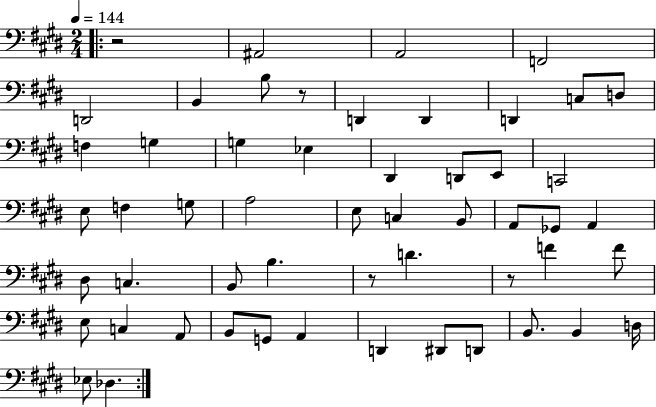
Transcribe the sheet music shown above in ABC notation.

X:1
T:
M:2/4
L:1/8
Q:1/4=144
K:E clef=bass
|: z4 | ^A,,4 | A,,4 | =F,,4 |
=D,,4 | B,,2 B, z | =D,,2 =D,,2 | =D,,2 =C, =D, |
=F,2 =G,2 | =G,2 _E,2 | D,,2 =D,, E,, | =C,,4 |
E, =F,2 =G, | A,4 | E, =C,2 B,, | A,, _G,, A,,2 |
D, =C,3 | B,, B,3 | z =D3 | z =F2 =F |
E, =C,2 A,, | B,, =G,, A,,2 | =D,,2 ^D,, =D,, | B,,3/2 B,,2 =D,/2 |
_E, _D,3 :|